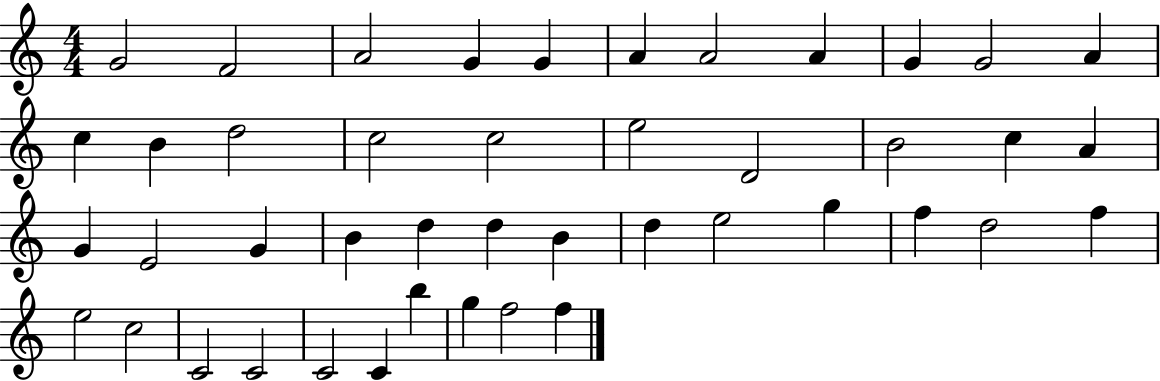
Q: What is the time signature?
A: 4/4